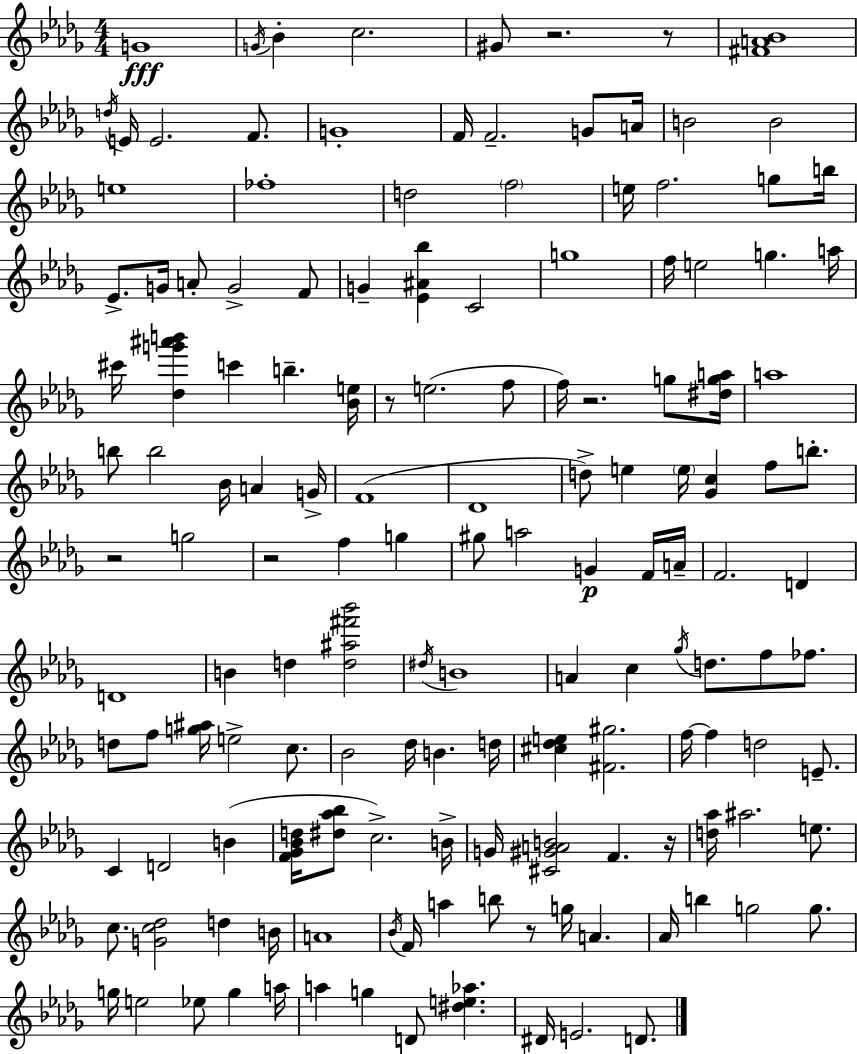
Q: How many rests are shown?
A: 8